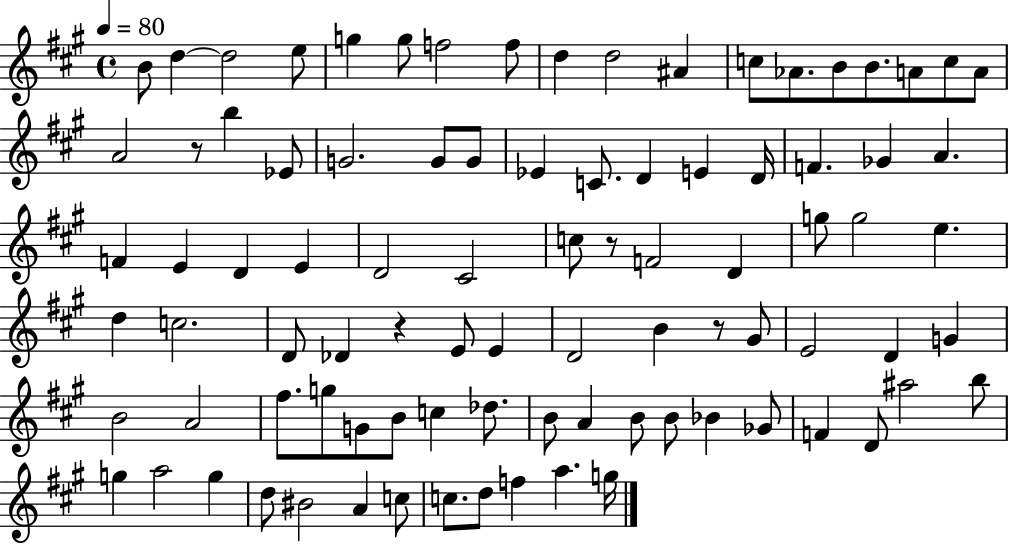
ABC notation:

X:1
T:
M:C
L:1/8
Q:1/4=80
K:A
B d2- d4 e | =g2 =g =f4 =f | d2 d4 ^A2 | =c _A3/2 B B3/2 =A =c =A |
A4 z b2 _E | =G6 =G =G | _E2 =C3/2 D2 =E2 D/2 | =F3 _G2 A3 |
=F2 E2 D2 E2 | D4 C4 | =c z =F4 D2 | =g =g4 e3 |
d2 =c6 | D _D2 z2 E E2 | D4 B2 z G | E4 D2 =G2 |
B4 A4 | f3/2 =g =G B =c2 _d3/2 | B A2 B B _B2 _G | =F2 D ^a4 b |
=g2 a4 =g2 | d ^B4 A2 =c | =c3/2 d =f2 a3 =g/2 |]